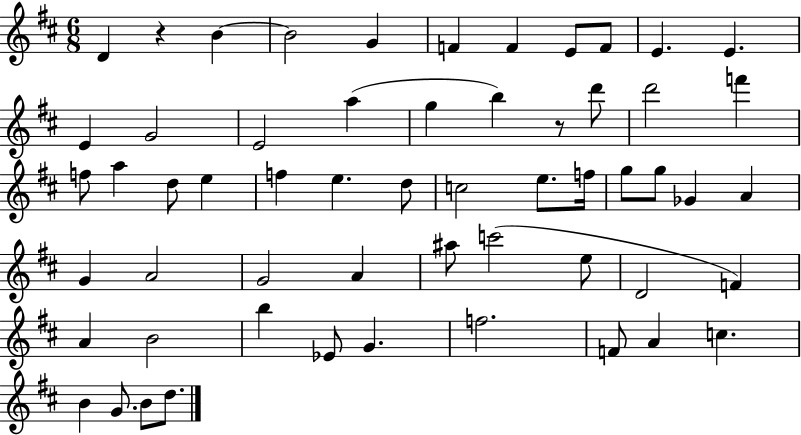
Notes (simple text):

D4/q R/q B4/q B4/h G4/q F4/q F4/q E4/e F4/e E4/q. E4/q. E4/q G4/h E4/h A5/q G5/q B5/q R/e D6/e D6/h F6/q F5/e A5/q D5/e E5/q F5/q E5/q. D5/e C5/h E5/e. F5/s G5/e G5/e Gb4/q A4/q G4/q A4/h G4/h A4/q A#5/e C6/h E5/e D4/h F4/q A4/q B4/h B5/q Eb4/e G4/q. F5/h. F4/e A4/q C5/q. B4/q G4/e. B4/e D5/e.